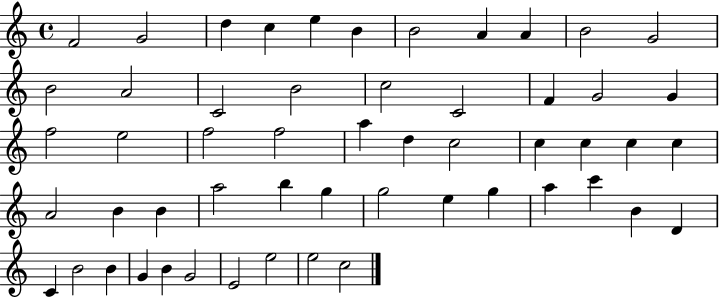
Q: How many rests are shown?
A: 0